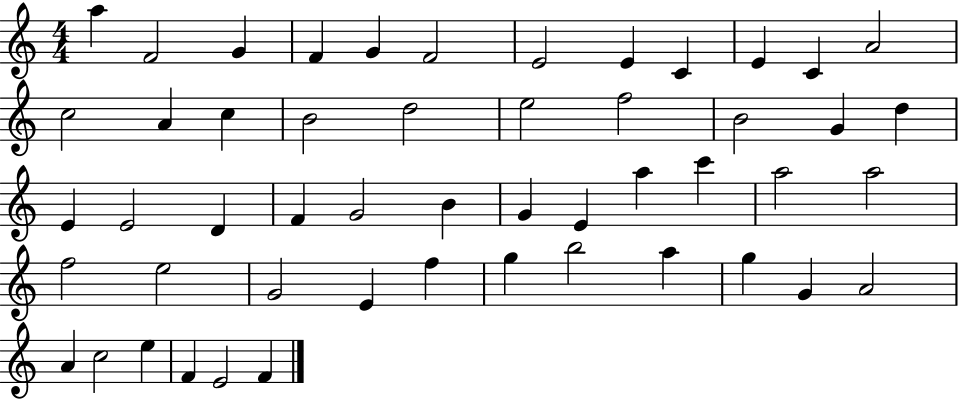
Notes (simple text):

A5/q F4/h G4/q F4/q G4/q F4/h E4/h E4/q C4/q E4/q C4/q A4/h C5/h A4/q C5/q B4/h D5/h E5/h F5/h B4/h G4/q D5/q E4/q E4/h D4/q F4/q G4/h B4/q G4/q E4/q A5/q C6/q A5/h A5/h F5/h E5/h G4/h E4/q F5/q G5/q B5/h A5/q G5/q G4/q A4/h A4/q C5/h E5/q F4/q E4/h F4/q